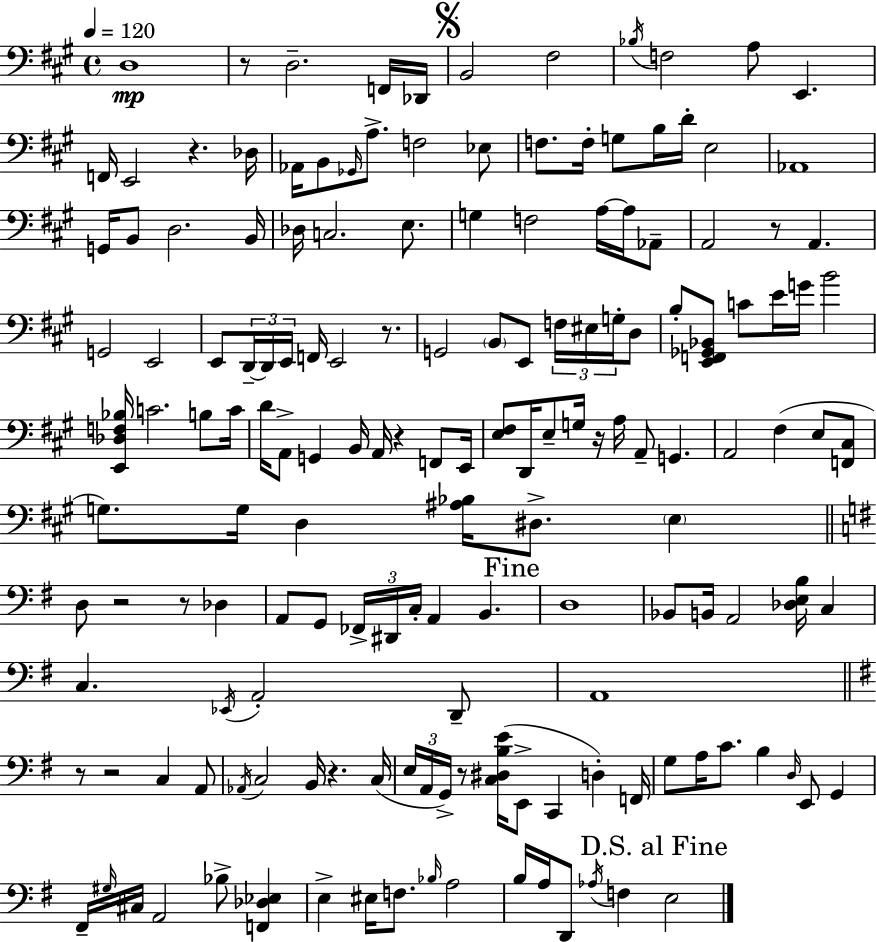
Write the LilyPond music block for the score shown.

{
  \clef bass
  \time 4/4
  \defaultTimeSignature
  \key a \major
  \tempo 4 = 120
  d1\mp | r8 d2.-- f,16 des,16 | \mark \markup { \musicglyph "scripts.segno" } b,2 fis2 | \acciaccatura { bes16 } f2 a8 e,4. | \break f,16 e,2 r4. des16 | aes,16 b,8 \grace { ges,16 } a8.-> f2 ees8 | f8. f16-. g8 b16 d'16-. e2 | aes,1 | \break g,16 b,8 d2. b,16 | des16 c2. e8. | g4 f2 a16~ a16 aes,8-- | a,2 r8 a,4. | \break g,2 e,2 | e,8 \tuplet 3/2 { d,16--~ d,16 e,16 } f,16 e,2 r8. | g,2 \parenthesize b,8 e,8 \tuplet 3/2 { f16 eis16 g16-. } d8 | b8-. <e, f, ges, bes,>8 c'8 e'16 g'16 b'2 | \break <e, des f bes>16 c'2. b8 c'16 | d'16 a,8-> g,4 b,16 a,16 r4 f,8 e,16 | <e fis>8 d,16 e8-- g16 r16 a16 a,8-- g,4. | a,2 fis4( e8 <f, cis>8 | \break g8.) g16 d4 <ais bes>16 dis8.-> \parenthesize e4 | \bar "||" \break \key g \major d8 r2 r8 des4 | a,8 g,8 \tuplet 3/2 { fes,16-> dis,16 c16-. } a,4 b,4. | \once \override Score.RehearsalMark.break-visibility = #begin-of-line-invisible \once \override Score.RehearsalMark.self-alignment-X = #RIGHT \mark "Fine" d1 | bes,8 b,16 a,2 <des e b>16 c4 | \break c4. \acciaccatura { ees,16 } a,2-. d,8-- | a,1 | \bar "||" \break \key g \major r8 r2 c4 a,8 | \acciaccatura { aes,16 } c2 b,16 r4. c16( | \tuplet 3/2 { e16 a,16 g,16->) } r8 <c dis b e'>16( e,8-> c,4 d4-.) f,16 | g8 a16 c'8. b4 \grace { d16 } e,8 g,4 | \break fis,16-- \grace { gis16 } cis16 a,2 bes8-> <f, des ees>4 | e4-> eis16 f8. \grace { bes16 } a2 | b16 a16 d,8 \acciaccatura { aes16 } f4 e2 | \once \override Score.RehearsalMark.break-visibility = #begin-of-line-invisible \once \override Score.RehearsalMark.self-alignment-X = #RIGHT \mark "D.S. al Fine" \bar "|."
}